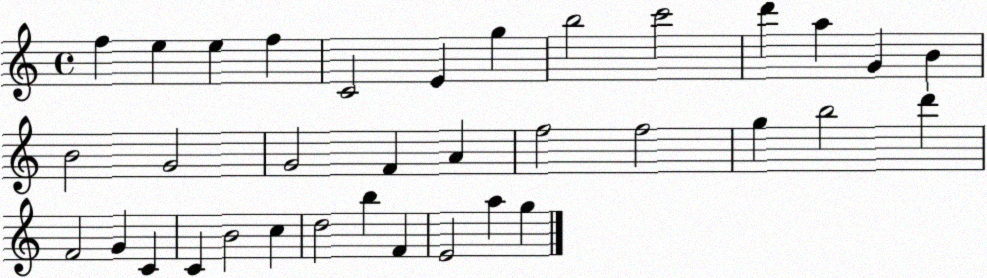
X:1
T:
M:C
L:1/8
K:C
f2 e2 e2 f2 | C4 E2 g2 | b4 c'4 | d'2 a2 G2 B2 |
B4 G4 | G4 F2 A2 | f4 f4 | g2 b4 d'2 |
F4 G2 C2 | C2 B4 c2 | d4 b2 F2 | E4 a2 g2 |]